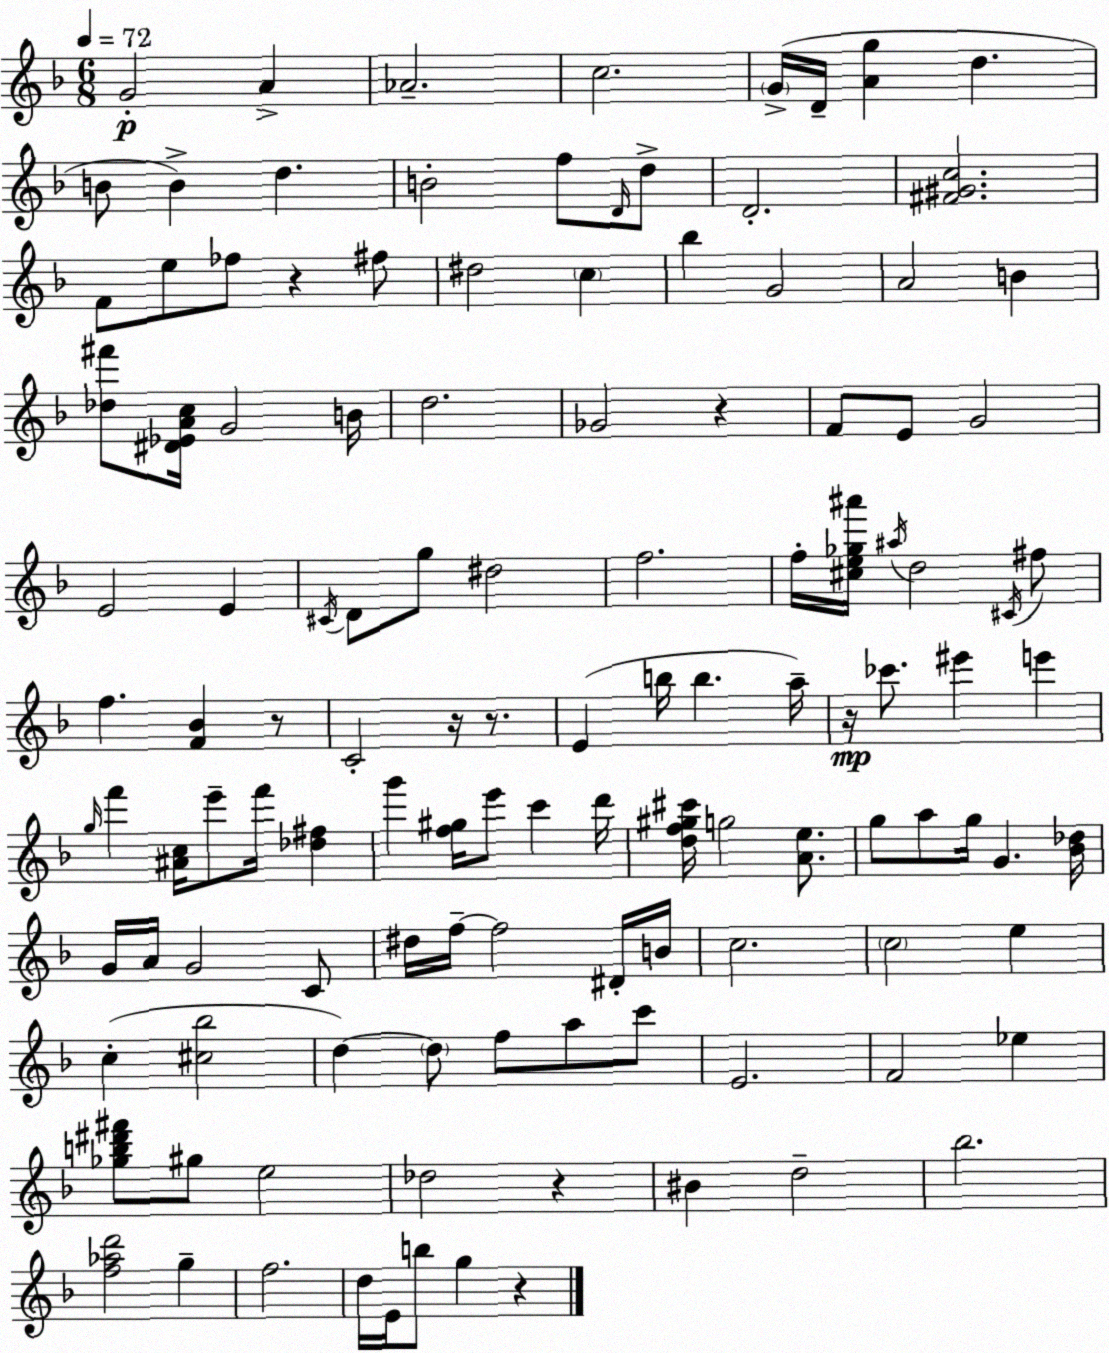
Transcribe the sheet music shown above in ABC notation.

X:1
T:
M:6/8
L:1/8
Q:1/4=72
K:F
!p!.G4 !accent!A2 | !tenuto!_A6 | c6 | (!accent!G/2 !tenuto!D/2 [Ag]2 d3 |
=B !accent!=B2) d3 | .=B4 f {D/2} !accent!d | .D6 | [^F^Gc]6 |
F e _f z2 ^f | ^d4 c2 | b2 G4 | A4 =B2 |
[_d^f'] [^D_EAc]/2 G4 =B/2 | d6 | _G4 z2 | F E G4 |
E4 E2 | {/^C/2} D g ^d4 | f6 | .f/2 [^ce_g^a']/2 {/^a/2} d4 {/^C/2} ^f |
f3 [FB]2 z | .C4 z/2 z3/2 | (E2 =b/2 =b3 !tenuto!a/2) | !mp!z/2 _c'3/2 ^e'2 =e'2 |
{g/2} f'2 [^Ac]/2 !tenuto!e' f'/2 [_d^f]2 | g'2 [f^g]/2 e' c'2 d'/2 | [df^g^c']/2 =g4 [Ae]3/2 | g a g/2 G3 [B_d]/2 |
G/2 A/2 G4 C | ^d/2 !tenuto!f/2- f4 .^D/2 =B/2 | c6 | c4 e2 |
(.c2 [^cb]4 | d2-) d f a c' | E6 | F4 _e2 |
[_g=b^d'^f'] ^g e4 | _d4 z2 | ^B2 !tenuto!d4 | b6 |
[f_ad']4 !tenuto!g2 | f6 | d/2 E/2 =b g2 z2 |]